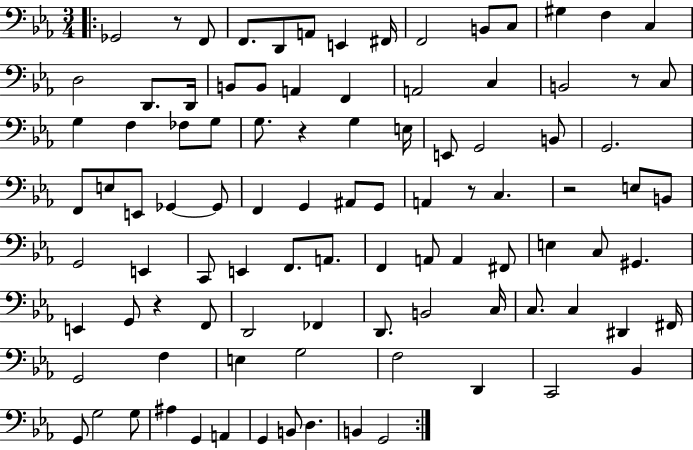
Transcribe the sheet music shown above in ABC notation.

X:1
T:
M:3/4
L:1/8
K:Eb clef=bass
|: _G,,4 z F,, | F,,3/2 D,, =A,, =E,,2 ^F,,/2 | F,,4 =B,, C, | ^G,2 F,2 C,2 |
D,4 D,,3/2 D,,/2 | =B,, =B,, =A,,2 F,,2 | =A,,4 C,2 | =B,,4 z C, |
G,2 F,2 _F, G, | G,3/2 z2 G,2 =E,/2 | =E,, G,,4 =B,, | G,,6 |
F,, =E, =E,, _G,,2- _G,, | F,,2 G,,2 ^A,, G,, | =A,,2 z C,3 | z4 =E, =B,, |
G,,4 =E,,2 | C,, =E,,2 F,,3/2 =A,,3/2 | F,,2 =A,, =A,,2 ^F,, | =E,2 C, ^G,,3 |
=E,,2 G,, z2 F,, | D,,4 _F,,2 | D,,3/2 =B,,4 C,/2 | C,3/2 C,2 ^D,,2 ^F,,/2 |
G,,4 F,2 | =E,2 G,4 | F,4 D,,2 | C,,4 B,,2 |
G,, G,4 G, | ^A,2 G,,2 =A,,2 | G,,2 =B,, D,3 | =B,,2 G,,4 :|